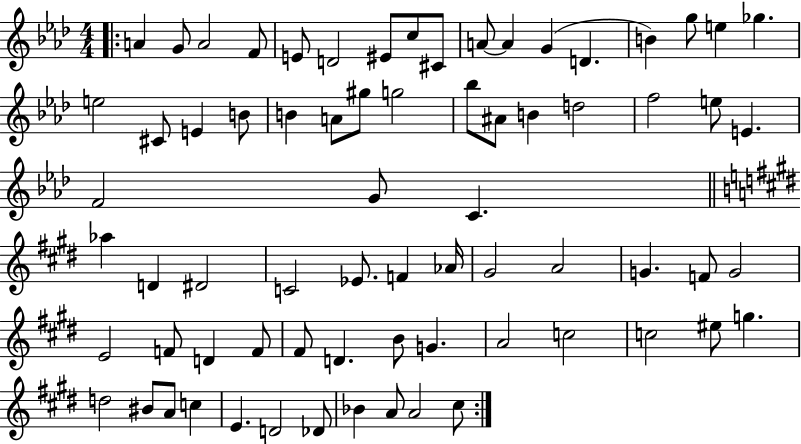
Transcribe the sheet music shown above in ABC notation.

X:1
T:
M:4/4
L:1/8
K:Ab
|: =A2 G =A4 F | =E =D4 ^E c ^C | =A- =A2 (G2 =D3 | =B2) g =e2 _g3 |
=e4 ^C =E2 =B | =B2 =A ^g =g4 | b ^A =B2 =d4 | f4 =e =E3 |
F4 G C3 ||
K:E
_a2 =D2 ^D4 | =C4 _E3/2 =F2 _A/2 | G4 A4 | =G3 =F =G4 |
E4 =F =D2 =F | F =D3 B =G3 | A4 =c4 | =c4 ^e =g3 |
=d4 ^B A =c2 | E3 =D4 _D | _B2 A A4 c :|